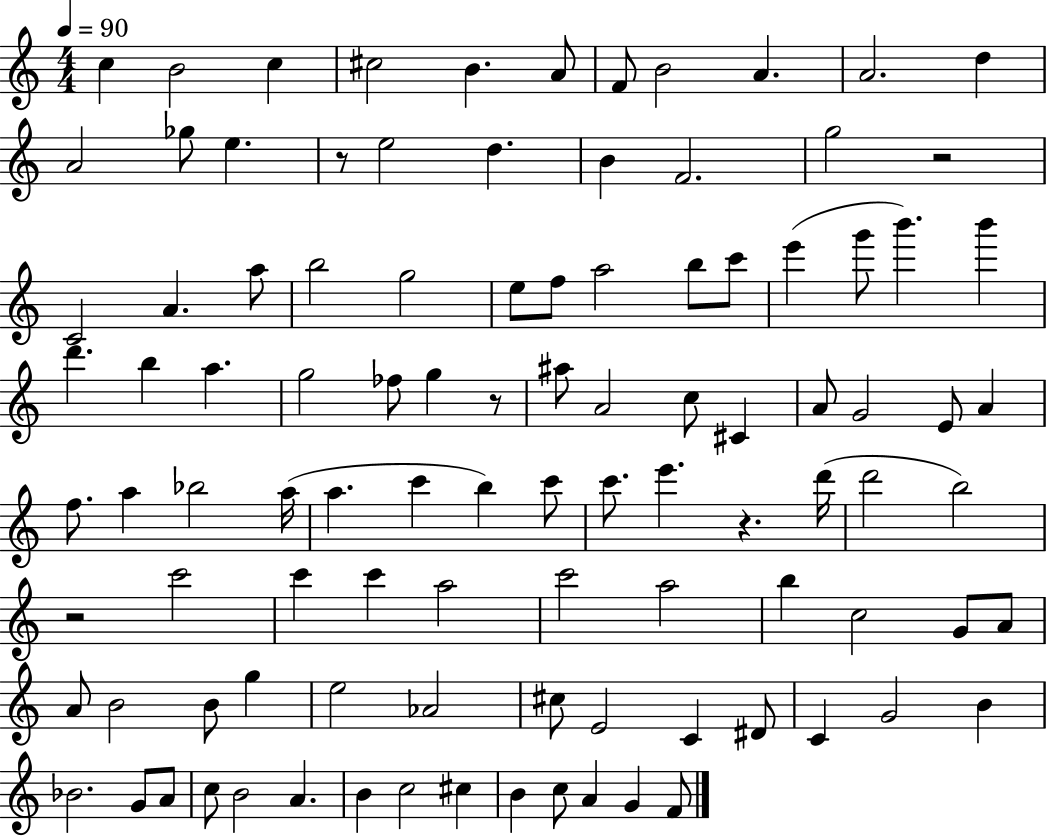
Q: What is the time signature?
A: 4/4